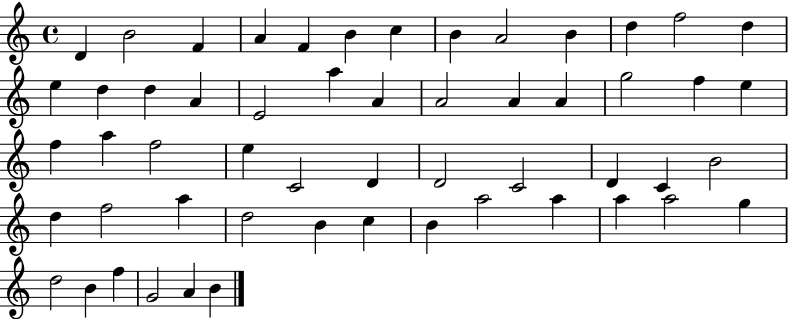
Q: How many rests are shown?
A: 0